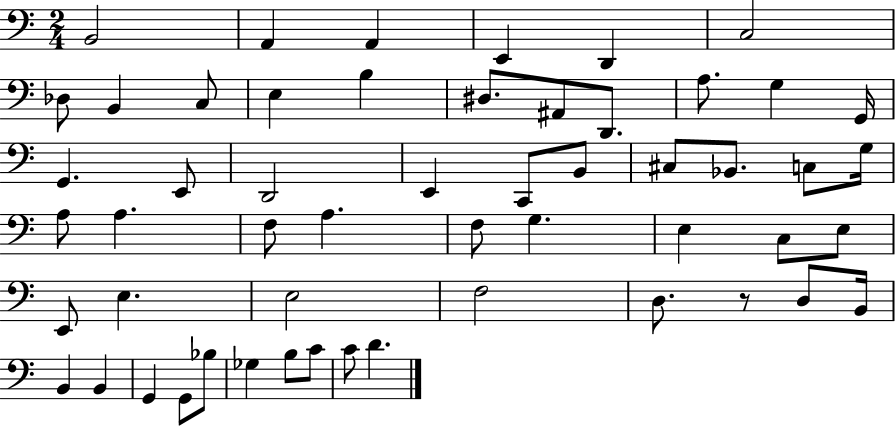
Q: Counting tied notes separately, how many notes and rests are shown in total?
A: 54